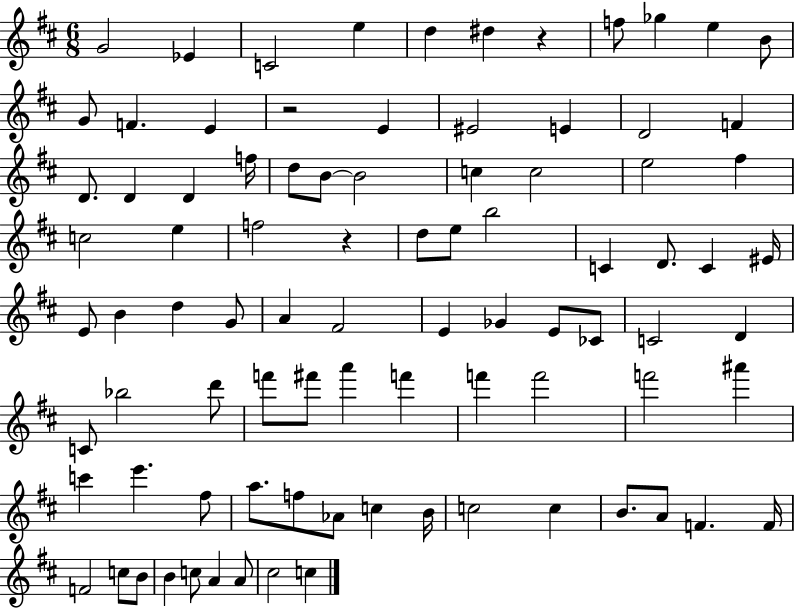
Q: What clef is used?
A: treble